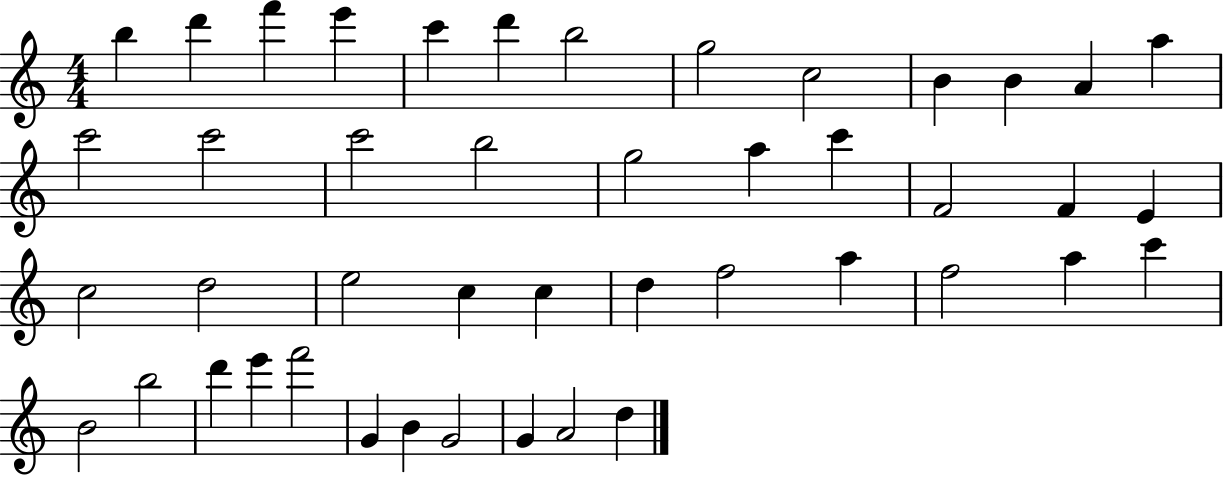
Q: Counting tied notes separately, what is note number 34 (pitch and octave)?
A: C6